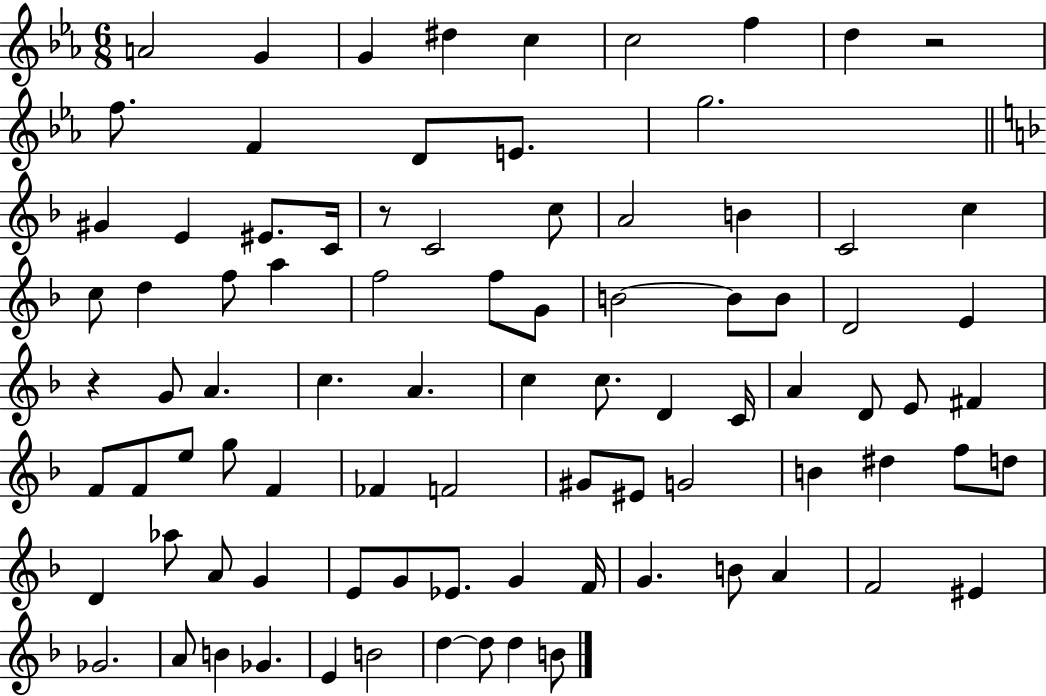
A4/h G4/q G4/q D#5/q C5/q C5/h F5/q D5/q R/h F5/e. F4/q D4/e E4/e. G5/h. G#4/q E4/q E#4/e. C4/s R/e C4/h C5/e A4/h B4/q C4/h C5/q C5/e D5/q F5/e A5/q F5/h F5/e G4/e B4/h B4/e B4/e D4/h E4/q R/q G4/e A4/q. C5/q. A4/q. C5/q C5/e. D4/q C4/s A4/q D4/e E4/e F#4/q F4/e F4/e E5/e G5/e F4/q Fb4/q F4/h G#4/e E#4/e G4/h B4/q D#5/q F5/e D5/e D4/q Ab5/e A4/e G4/q E4/e G4/e Eb4/e. G4/q F4/s G4/q. B4/e A4/q F4/h E#4/q Gb4/h. A4/e B4/q Gb4/q. E4/q B4/h D5/q D5/e D5/q B4/e